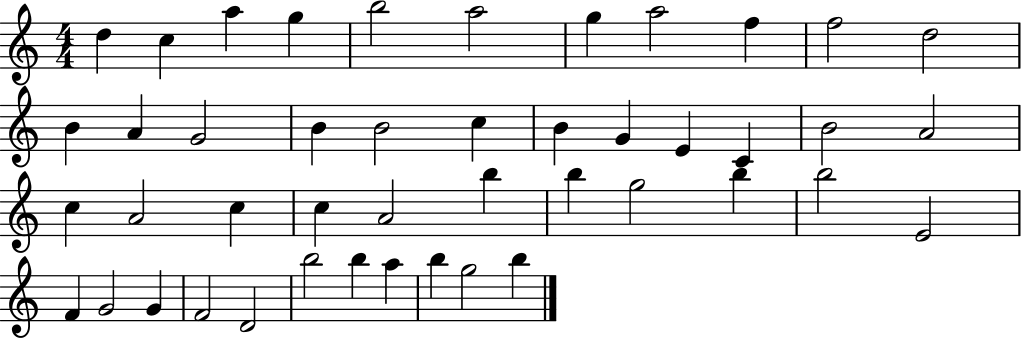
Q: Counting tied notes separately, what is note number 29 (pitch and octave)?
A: B5